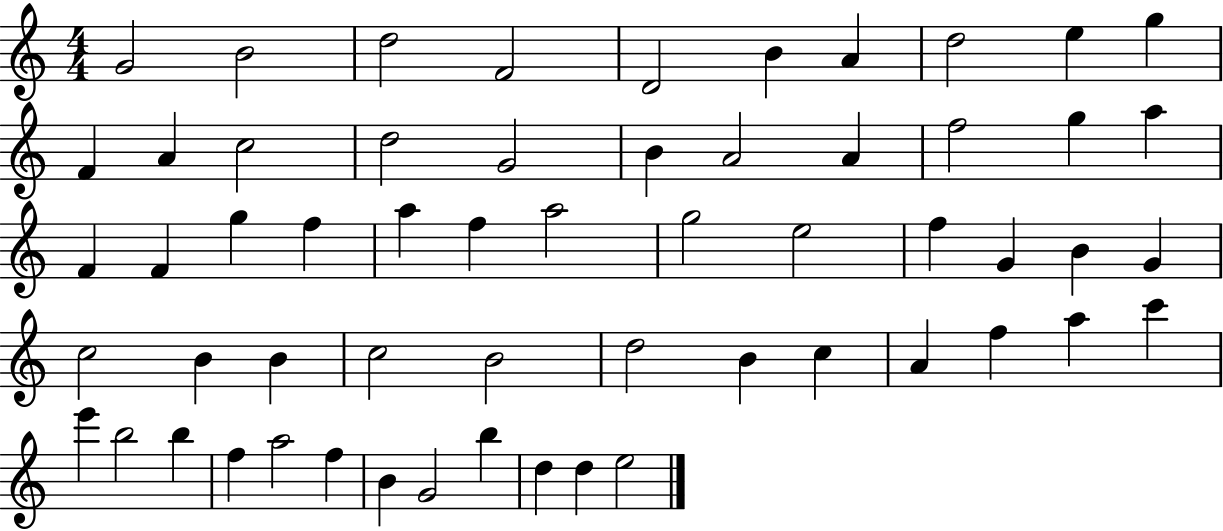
X:1
T:
M:4/4
L:1/8
K:C
G4 B4 | d4 F4 | D4 B2 A2 | d4 e2 g2 |
F2 A2 c4 | d4 G4 | B2 A4 A2 | f4 g2 a2 |
F2 F2 g2 f2 | a2 f2 a4 | g4 e4 | f2 G2 B2 G2 |
c4 B2 B2 | c4 B4 | d4 B2 c2 | A2 f2 a2 c'2 |
e'2 b4 b2 | f2 a4 f2 | B2 G4 b2 | d2 d2 e4 |]